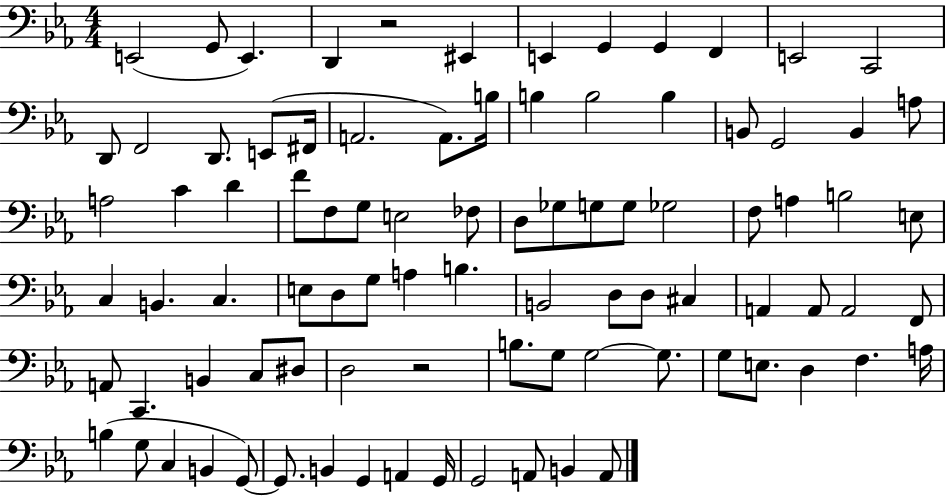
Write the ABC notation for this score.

X:1
T:
M:4/4
L:1/8
K:Eb clef=bass
(=E,,4 G,, =E,,3) | D,,2 z4 ^E,,2 | =E,,2 G,,2 G,,2 F,,2 | =E,,4 C,,4 |
D,, F,,4 D,,3/2 (=E,, ^F,,/2 | =A,,6 =A,,3/2) =B,/2 | =B,2 =B,4 =B,2 | =B,, G,,4 =B,,2 =A, |
=A,4 C2 D2 | F F, G, =E,4 _F, | D, _G, =G, =G, _G,4 | F, =A,2 =B,4 =E, |
C,2 =B,,3 C,3 | =E, D, G, =A,2 =B,3 | =B,,4 D, D, ^C,2 | =A,,2 =A,, =A,,4 F,, |
=A,, C,,3 =B,,2 C, ^D, | D,4 z4 | =B,3/2 G, G,4- G,3/2 | G, =E,3/2 D,2 F,3 =A,/2 |
(=B,2 G, C,2 =B,,2 G,,-) | G,,3/2 =B,,2 G,,2 =A,,2 G,,/2 | G,,4 =A,, =B,,2 =A,, |]